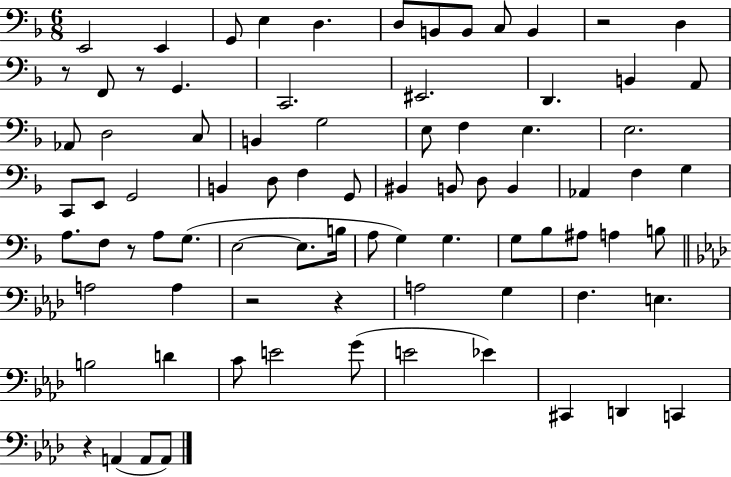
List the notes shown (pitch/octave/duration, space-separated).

E2/h E2/q G2/e E3/q D3/q. D3/e B2/e B2/e C3/e B2/q R/h D3/q R/e F2/e R/e G2/q. C2/h. E#2/h. D2/q. B2/q A2/e Ab2/e D3/h C3/e B2/q G3/h E3/e F3/q E3/q. E3/h. C2/e E2/e G2/h B2/q D3/e F3/q G2/e B#2/q B2/e D3/e B2/q Ab2/q F3/q G3/q A3/e. F3/e R/e A3/e G3/e. E3/h E3/e. B3/s A3/e G3/q G3/q. G3/e Bb3/e A#3/e A3/q B3/e A3/h A3/q R/h R/q A3/h G3/q F3/q. E3/q. B3/h D4/q C4/e E4/h G4/e E4/h Eb4/q C#2/q D2/q C2/q R/q A2/q A2/e A2/e